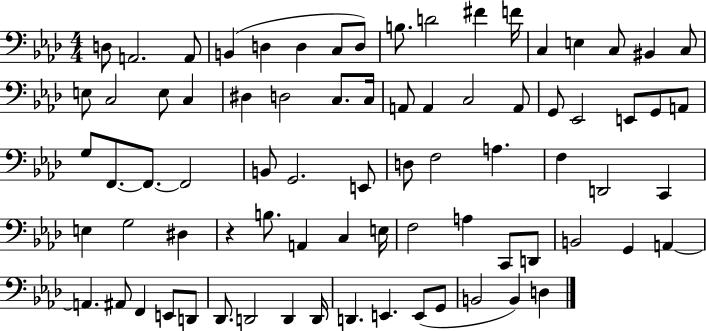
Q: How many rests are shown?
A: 1